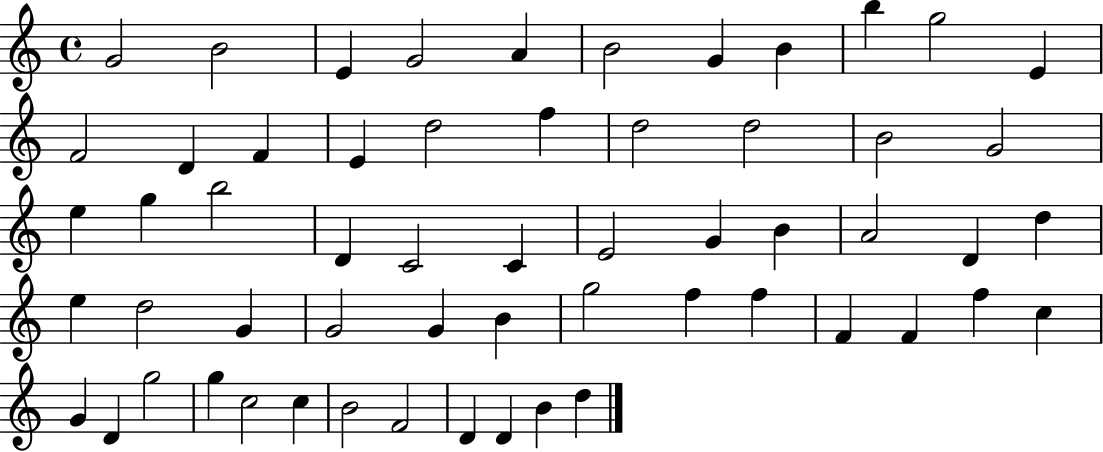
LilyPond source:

{
  \clef treble
  \time 4/4
  \defaultTimeSignature
  \key c \major
  g'2 b'2 | e'4 g'2 a'4 | b'2 g'4 b'4 | b''4 g''2 e'4 | \break f'2 d'4 f'4 | e'4 d''2 f''4 | d''2 d''2 | b'2 g'2 | \break e''4 g''4 b''2 | d'4 c'2 c'4 | e'2 g'4 b'4 | a'2 d'4 d''4 | \break e''4 d''2 g'4 | g'2 g'4 b'4 | g''2 f''4 f''4 | f'4 f'4 f''4 c''4 | \break g'4 d'4 g''2 | g''4 c''2 c''4 | b'2 f'2 | d'4 d'4 b'4 d''4 | \break \bar "|."
}